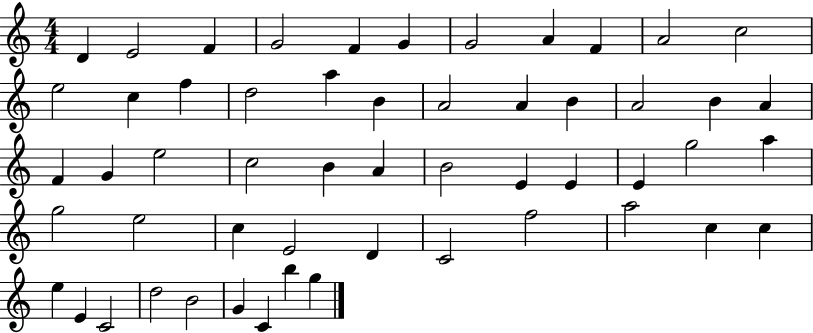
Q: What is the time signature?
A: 4/4